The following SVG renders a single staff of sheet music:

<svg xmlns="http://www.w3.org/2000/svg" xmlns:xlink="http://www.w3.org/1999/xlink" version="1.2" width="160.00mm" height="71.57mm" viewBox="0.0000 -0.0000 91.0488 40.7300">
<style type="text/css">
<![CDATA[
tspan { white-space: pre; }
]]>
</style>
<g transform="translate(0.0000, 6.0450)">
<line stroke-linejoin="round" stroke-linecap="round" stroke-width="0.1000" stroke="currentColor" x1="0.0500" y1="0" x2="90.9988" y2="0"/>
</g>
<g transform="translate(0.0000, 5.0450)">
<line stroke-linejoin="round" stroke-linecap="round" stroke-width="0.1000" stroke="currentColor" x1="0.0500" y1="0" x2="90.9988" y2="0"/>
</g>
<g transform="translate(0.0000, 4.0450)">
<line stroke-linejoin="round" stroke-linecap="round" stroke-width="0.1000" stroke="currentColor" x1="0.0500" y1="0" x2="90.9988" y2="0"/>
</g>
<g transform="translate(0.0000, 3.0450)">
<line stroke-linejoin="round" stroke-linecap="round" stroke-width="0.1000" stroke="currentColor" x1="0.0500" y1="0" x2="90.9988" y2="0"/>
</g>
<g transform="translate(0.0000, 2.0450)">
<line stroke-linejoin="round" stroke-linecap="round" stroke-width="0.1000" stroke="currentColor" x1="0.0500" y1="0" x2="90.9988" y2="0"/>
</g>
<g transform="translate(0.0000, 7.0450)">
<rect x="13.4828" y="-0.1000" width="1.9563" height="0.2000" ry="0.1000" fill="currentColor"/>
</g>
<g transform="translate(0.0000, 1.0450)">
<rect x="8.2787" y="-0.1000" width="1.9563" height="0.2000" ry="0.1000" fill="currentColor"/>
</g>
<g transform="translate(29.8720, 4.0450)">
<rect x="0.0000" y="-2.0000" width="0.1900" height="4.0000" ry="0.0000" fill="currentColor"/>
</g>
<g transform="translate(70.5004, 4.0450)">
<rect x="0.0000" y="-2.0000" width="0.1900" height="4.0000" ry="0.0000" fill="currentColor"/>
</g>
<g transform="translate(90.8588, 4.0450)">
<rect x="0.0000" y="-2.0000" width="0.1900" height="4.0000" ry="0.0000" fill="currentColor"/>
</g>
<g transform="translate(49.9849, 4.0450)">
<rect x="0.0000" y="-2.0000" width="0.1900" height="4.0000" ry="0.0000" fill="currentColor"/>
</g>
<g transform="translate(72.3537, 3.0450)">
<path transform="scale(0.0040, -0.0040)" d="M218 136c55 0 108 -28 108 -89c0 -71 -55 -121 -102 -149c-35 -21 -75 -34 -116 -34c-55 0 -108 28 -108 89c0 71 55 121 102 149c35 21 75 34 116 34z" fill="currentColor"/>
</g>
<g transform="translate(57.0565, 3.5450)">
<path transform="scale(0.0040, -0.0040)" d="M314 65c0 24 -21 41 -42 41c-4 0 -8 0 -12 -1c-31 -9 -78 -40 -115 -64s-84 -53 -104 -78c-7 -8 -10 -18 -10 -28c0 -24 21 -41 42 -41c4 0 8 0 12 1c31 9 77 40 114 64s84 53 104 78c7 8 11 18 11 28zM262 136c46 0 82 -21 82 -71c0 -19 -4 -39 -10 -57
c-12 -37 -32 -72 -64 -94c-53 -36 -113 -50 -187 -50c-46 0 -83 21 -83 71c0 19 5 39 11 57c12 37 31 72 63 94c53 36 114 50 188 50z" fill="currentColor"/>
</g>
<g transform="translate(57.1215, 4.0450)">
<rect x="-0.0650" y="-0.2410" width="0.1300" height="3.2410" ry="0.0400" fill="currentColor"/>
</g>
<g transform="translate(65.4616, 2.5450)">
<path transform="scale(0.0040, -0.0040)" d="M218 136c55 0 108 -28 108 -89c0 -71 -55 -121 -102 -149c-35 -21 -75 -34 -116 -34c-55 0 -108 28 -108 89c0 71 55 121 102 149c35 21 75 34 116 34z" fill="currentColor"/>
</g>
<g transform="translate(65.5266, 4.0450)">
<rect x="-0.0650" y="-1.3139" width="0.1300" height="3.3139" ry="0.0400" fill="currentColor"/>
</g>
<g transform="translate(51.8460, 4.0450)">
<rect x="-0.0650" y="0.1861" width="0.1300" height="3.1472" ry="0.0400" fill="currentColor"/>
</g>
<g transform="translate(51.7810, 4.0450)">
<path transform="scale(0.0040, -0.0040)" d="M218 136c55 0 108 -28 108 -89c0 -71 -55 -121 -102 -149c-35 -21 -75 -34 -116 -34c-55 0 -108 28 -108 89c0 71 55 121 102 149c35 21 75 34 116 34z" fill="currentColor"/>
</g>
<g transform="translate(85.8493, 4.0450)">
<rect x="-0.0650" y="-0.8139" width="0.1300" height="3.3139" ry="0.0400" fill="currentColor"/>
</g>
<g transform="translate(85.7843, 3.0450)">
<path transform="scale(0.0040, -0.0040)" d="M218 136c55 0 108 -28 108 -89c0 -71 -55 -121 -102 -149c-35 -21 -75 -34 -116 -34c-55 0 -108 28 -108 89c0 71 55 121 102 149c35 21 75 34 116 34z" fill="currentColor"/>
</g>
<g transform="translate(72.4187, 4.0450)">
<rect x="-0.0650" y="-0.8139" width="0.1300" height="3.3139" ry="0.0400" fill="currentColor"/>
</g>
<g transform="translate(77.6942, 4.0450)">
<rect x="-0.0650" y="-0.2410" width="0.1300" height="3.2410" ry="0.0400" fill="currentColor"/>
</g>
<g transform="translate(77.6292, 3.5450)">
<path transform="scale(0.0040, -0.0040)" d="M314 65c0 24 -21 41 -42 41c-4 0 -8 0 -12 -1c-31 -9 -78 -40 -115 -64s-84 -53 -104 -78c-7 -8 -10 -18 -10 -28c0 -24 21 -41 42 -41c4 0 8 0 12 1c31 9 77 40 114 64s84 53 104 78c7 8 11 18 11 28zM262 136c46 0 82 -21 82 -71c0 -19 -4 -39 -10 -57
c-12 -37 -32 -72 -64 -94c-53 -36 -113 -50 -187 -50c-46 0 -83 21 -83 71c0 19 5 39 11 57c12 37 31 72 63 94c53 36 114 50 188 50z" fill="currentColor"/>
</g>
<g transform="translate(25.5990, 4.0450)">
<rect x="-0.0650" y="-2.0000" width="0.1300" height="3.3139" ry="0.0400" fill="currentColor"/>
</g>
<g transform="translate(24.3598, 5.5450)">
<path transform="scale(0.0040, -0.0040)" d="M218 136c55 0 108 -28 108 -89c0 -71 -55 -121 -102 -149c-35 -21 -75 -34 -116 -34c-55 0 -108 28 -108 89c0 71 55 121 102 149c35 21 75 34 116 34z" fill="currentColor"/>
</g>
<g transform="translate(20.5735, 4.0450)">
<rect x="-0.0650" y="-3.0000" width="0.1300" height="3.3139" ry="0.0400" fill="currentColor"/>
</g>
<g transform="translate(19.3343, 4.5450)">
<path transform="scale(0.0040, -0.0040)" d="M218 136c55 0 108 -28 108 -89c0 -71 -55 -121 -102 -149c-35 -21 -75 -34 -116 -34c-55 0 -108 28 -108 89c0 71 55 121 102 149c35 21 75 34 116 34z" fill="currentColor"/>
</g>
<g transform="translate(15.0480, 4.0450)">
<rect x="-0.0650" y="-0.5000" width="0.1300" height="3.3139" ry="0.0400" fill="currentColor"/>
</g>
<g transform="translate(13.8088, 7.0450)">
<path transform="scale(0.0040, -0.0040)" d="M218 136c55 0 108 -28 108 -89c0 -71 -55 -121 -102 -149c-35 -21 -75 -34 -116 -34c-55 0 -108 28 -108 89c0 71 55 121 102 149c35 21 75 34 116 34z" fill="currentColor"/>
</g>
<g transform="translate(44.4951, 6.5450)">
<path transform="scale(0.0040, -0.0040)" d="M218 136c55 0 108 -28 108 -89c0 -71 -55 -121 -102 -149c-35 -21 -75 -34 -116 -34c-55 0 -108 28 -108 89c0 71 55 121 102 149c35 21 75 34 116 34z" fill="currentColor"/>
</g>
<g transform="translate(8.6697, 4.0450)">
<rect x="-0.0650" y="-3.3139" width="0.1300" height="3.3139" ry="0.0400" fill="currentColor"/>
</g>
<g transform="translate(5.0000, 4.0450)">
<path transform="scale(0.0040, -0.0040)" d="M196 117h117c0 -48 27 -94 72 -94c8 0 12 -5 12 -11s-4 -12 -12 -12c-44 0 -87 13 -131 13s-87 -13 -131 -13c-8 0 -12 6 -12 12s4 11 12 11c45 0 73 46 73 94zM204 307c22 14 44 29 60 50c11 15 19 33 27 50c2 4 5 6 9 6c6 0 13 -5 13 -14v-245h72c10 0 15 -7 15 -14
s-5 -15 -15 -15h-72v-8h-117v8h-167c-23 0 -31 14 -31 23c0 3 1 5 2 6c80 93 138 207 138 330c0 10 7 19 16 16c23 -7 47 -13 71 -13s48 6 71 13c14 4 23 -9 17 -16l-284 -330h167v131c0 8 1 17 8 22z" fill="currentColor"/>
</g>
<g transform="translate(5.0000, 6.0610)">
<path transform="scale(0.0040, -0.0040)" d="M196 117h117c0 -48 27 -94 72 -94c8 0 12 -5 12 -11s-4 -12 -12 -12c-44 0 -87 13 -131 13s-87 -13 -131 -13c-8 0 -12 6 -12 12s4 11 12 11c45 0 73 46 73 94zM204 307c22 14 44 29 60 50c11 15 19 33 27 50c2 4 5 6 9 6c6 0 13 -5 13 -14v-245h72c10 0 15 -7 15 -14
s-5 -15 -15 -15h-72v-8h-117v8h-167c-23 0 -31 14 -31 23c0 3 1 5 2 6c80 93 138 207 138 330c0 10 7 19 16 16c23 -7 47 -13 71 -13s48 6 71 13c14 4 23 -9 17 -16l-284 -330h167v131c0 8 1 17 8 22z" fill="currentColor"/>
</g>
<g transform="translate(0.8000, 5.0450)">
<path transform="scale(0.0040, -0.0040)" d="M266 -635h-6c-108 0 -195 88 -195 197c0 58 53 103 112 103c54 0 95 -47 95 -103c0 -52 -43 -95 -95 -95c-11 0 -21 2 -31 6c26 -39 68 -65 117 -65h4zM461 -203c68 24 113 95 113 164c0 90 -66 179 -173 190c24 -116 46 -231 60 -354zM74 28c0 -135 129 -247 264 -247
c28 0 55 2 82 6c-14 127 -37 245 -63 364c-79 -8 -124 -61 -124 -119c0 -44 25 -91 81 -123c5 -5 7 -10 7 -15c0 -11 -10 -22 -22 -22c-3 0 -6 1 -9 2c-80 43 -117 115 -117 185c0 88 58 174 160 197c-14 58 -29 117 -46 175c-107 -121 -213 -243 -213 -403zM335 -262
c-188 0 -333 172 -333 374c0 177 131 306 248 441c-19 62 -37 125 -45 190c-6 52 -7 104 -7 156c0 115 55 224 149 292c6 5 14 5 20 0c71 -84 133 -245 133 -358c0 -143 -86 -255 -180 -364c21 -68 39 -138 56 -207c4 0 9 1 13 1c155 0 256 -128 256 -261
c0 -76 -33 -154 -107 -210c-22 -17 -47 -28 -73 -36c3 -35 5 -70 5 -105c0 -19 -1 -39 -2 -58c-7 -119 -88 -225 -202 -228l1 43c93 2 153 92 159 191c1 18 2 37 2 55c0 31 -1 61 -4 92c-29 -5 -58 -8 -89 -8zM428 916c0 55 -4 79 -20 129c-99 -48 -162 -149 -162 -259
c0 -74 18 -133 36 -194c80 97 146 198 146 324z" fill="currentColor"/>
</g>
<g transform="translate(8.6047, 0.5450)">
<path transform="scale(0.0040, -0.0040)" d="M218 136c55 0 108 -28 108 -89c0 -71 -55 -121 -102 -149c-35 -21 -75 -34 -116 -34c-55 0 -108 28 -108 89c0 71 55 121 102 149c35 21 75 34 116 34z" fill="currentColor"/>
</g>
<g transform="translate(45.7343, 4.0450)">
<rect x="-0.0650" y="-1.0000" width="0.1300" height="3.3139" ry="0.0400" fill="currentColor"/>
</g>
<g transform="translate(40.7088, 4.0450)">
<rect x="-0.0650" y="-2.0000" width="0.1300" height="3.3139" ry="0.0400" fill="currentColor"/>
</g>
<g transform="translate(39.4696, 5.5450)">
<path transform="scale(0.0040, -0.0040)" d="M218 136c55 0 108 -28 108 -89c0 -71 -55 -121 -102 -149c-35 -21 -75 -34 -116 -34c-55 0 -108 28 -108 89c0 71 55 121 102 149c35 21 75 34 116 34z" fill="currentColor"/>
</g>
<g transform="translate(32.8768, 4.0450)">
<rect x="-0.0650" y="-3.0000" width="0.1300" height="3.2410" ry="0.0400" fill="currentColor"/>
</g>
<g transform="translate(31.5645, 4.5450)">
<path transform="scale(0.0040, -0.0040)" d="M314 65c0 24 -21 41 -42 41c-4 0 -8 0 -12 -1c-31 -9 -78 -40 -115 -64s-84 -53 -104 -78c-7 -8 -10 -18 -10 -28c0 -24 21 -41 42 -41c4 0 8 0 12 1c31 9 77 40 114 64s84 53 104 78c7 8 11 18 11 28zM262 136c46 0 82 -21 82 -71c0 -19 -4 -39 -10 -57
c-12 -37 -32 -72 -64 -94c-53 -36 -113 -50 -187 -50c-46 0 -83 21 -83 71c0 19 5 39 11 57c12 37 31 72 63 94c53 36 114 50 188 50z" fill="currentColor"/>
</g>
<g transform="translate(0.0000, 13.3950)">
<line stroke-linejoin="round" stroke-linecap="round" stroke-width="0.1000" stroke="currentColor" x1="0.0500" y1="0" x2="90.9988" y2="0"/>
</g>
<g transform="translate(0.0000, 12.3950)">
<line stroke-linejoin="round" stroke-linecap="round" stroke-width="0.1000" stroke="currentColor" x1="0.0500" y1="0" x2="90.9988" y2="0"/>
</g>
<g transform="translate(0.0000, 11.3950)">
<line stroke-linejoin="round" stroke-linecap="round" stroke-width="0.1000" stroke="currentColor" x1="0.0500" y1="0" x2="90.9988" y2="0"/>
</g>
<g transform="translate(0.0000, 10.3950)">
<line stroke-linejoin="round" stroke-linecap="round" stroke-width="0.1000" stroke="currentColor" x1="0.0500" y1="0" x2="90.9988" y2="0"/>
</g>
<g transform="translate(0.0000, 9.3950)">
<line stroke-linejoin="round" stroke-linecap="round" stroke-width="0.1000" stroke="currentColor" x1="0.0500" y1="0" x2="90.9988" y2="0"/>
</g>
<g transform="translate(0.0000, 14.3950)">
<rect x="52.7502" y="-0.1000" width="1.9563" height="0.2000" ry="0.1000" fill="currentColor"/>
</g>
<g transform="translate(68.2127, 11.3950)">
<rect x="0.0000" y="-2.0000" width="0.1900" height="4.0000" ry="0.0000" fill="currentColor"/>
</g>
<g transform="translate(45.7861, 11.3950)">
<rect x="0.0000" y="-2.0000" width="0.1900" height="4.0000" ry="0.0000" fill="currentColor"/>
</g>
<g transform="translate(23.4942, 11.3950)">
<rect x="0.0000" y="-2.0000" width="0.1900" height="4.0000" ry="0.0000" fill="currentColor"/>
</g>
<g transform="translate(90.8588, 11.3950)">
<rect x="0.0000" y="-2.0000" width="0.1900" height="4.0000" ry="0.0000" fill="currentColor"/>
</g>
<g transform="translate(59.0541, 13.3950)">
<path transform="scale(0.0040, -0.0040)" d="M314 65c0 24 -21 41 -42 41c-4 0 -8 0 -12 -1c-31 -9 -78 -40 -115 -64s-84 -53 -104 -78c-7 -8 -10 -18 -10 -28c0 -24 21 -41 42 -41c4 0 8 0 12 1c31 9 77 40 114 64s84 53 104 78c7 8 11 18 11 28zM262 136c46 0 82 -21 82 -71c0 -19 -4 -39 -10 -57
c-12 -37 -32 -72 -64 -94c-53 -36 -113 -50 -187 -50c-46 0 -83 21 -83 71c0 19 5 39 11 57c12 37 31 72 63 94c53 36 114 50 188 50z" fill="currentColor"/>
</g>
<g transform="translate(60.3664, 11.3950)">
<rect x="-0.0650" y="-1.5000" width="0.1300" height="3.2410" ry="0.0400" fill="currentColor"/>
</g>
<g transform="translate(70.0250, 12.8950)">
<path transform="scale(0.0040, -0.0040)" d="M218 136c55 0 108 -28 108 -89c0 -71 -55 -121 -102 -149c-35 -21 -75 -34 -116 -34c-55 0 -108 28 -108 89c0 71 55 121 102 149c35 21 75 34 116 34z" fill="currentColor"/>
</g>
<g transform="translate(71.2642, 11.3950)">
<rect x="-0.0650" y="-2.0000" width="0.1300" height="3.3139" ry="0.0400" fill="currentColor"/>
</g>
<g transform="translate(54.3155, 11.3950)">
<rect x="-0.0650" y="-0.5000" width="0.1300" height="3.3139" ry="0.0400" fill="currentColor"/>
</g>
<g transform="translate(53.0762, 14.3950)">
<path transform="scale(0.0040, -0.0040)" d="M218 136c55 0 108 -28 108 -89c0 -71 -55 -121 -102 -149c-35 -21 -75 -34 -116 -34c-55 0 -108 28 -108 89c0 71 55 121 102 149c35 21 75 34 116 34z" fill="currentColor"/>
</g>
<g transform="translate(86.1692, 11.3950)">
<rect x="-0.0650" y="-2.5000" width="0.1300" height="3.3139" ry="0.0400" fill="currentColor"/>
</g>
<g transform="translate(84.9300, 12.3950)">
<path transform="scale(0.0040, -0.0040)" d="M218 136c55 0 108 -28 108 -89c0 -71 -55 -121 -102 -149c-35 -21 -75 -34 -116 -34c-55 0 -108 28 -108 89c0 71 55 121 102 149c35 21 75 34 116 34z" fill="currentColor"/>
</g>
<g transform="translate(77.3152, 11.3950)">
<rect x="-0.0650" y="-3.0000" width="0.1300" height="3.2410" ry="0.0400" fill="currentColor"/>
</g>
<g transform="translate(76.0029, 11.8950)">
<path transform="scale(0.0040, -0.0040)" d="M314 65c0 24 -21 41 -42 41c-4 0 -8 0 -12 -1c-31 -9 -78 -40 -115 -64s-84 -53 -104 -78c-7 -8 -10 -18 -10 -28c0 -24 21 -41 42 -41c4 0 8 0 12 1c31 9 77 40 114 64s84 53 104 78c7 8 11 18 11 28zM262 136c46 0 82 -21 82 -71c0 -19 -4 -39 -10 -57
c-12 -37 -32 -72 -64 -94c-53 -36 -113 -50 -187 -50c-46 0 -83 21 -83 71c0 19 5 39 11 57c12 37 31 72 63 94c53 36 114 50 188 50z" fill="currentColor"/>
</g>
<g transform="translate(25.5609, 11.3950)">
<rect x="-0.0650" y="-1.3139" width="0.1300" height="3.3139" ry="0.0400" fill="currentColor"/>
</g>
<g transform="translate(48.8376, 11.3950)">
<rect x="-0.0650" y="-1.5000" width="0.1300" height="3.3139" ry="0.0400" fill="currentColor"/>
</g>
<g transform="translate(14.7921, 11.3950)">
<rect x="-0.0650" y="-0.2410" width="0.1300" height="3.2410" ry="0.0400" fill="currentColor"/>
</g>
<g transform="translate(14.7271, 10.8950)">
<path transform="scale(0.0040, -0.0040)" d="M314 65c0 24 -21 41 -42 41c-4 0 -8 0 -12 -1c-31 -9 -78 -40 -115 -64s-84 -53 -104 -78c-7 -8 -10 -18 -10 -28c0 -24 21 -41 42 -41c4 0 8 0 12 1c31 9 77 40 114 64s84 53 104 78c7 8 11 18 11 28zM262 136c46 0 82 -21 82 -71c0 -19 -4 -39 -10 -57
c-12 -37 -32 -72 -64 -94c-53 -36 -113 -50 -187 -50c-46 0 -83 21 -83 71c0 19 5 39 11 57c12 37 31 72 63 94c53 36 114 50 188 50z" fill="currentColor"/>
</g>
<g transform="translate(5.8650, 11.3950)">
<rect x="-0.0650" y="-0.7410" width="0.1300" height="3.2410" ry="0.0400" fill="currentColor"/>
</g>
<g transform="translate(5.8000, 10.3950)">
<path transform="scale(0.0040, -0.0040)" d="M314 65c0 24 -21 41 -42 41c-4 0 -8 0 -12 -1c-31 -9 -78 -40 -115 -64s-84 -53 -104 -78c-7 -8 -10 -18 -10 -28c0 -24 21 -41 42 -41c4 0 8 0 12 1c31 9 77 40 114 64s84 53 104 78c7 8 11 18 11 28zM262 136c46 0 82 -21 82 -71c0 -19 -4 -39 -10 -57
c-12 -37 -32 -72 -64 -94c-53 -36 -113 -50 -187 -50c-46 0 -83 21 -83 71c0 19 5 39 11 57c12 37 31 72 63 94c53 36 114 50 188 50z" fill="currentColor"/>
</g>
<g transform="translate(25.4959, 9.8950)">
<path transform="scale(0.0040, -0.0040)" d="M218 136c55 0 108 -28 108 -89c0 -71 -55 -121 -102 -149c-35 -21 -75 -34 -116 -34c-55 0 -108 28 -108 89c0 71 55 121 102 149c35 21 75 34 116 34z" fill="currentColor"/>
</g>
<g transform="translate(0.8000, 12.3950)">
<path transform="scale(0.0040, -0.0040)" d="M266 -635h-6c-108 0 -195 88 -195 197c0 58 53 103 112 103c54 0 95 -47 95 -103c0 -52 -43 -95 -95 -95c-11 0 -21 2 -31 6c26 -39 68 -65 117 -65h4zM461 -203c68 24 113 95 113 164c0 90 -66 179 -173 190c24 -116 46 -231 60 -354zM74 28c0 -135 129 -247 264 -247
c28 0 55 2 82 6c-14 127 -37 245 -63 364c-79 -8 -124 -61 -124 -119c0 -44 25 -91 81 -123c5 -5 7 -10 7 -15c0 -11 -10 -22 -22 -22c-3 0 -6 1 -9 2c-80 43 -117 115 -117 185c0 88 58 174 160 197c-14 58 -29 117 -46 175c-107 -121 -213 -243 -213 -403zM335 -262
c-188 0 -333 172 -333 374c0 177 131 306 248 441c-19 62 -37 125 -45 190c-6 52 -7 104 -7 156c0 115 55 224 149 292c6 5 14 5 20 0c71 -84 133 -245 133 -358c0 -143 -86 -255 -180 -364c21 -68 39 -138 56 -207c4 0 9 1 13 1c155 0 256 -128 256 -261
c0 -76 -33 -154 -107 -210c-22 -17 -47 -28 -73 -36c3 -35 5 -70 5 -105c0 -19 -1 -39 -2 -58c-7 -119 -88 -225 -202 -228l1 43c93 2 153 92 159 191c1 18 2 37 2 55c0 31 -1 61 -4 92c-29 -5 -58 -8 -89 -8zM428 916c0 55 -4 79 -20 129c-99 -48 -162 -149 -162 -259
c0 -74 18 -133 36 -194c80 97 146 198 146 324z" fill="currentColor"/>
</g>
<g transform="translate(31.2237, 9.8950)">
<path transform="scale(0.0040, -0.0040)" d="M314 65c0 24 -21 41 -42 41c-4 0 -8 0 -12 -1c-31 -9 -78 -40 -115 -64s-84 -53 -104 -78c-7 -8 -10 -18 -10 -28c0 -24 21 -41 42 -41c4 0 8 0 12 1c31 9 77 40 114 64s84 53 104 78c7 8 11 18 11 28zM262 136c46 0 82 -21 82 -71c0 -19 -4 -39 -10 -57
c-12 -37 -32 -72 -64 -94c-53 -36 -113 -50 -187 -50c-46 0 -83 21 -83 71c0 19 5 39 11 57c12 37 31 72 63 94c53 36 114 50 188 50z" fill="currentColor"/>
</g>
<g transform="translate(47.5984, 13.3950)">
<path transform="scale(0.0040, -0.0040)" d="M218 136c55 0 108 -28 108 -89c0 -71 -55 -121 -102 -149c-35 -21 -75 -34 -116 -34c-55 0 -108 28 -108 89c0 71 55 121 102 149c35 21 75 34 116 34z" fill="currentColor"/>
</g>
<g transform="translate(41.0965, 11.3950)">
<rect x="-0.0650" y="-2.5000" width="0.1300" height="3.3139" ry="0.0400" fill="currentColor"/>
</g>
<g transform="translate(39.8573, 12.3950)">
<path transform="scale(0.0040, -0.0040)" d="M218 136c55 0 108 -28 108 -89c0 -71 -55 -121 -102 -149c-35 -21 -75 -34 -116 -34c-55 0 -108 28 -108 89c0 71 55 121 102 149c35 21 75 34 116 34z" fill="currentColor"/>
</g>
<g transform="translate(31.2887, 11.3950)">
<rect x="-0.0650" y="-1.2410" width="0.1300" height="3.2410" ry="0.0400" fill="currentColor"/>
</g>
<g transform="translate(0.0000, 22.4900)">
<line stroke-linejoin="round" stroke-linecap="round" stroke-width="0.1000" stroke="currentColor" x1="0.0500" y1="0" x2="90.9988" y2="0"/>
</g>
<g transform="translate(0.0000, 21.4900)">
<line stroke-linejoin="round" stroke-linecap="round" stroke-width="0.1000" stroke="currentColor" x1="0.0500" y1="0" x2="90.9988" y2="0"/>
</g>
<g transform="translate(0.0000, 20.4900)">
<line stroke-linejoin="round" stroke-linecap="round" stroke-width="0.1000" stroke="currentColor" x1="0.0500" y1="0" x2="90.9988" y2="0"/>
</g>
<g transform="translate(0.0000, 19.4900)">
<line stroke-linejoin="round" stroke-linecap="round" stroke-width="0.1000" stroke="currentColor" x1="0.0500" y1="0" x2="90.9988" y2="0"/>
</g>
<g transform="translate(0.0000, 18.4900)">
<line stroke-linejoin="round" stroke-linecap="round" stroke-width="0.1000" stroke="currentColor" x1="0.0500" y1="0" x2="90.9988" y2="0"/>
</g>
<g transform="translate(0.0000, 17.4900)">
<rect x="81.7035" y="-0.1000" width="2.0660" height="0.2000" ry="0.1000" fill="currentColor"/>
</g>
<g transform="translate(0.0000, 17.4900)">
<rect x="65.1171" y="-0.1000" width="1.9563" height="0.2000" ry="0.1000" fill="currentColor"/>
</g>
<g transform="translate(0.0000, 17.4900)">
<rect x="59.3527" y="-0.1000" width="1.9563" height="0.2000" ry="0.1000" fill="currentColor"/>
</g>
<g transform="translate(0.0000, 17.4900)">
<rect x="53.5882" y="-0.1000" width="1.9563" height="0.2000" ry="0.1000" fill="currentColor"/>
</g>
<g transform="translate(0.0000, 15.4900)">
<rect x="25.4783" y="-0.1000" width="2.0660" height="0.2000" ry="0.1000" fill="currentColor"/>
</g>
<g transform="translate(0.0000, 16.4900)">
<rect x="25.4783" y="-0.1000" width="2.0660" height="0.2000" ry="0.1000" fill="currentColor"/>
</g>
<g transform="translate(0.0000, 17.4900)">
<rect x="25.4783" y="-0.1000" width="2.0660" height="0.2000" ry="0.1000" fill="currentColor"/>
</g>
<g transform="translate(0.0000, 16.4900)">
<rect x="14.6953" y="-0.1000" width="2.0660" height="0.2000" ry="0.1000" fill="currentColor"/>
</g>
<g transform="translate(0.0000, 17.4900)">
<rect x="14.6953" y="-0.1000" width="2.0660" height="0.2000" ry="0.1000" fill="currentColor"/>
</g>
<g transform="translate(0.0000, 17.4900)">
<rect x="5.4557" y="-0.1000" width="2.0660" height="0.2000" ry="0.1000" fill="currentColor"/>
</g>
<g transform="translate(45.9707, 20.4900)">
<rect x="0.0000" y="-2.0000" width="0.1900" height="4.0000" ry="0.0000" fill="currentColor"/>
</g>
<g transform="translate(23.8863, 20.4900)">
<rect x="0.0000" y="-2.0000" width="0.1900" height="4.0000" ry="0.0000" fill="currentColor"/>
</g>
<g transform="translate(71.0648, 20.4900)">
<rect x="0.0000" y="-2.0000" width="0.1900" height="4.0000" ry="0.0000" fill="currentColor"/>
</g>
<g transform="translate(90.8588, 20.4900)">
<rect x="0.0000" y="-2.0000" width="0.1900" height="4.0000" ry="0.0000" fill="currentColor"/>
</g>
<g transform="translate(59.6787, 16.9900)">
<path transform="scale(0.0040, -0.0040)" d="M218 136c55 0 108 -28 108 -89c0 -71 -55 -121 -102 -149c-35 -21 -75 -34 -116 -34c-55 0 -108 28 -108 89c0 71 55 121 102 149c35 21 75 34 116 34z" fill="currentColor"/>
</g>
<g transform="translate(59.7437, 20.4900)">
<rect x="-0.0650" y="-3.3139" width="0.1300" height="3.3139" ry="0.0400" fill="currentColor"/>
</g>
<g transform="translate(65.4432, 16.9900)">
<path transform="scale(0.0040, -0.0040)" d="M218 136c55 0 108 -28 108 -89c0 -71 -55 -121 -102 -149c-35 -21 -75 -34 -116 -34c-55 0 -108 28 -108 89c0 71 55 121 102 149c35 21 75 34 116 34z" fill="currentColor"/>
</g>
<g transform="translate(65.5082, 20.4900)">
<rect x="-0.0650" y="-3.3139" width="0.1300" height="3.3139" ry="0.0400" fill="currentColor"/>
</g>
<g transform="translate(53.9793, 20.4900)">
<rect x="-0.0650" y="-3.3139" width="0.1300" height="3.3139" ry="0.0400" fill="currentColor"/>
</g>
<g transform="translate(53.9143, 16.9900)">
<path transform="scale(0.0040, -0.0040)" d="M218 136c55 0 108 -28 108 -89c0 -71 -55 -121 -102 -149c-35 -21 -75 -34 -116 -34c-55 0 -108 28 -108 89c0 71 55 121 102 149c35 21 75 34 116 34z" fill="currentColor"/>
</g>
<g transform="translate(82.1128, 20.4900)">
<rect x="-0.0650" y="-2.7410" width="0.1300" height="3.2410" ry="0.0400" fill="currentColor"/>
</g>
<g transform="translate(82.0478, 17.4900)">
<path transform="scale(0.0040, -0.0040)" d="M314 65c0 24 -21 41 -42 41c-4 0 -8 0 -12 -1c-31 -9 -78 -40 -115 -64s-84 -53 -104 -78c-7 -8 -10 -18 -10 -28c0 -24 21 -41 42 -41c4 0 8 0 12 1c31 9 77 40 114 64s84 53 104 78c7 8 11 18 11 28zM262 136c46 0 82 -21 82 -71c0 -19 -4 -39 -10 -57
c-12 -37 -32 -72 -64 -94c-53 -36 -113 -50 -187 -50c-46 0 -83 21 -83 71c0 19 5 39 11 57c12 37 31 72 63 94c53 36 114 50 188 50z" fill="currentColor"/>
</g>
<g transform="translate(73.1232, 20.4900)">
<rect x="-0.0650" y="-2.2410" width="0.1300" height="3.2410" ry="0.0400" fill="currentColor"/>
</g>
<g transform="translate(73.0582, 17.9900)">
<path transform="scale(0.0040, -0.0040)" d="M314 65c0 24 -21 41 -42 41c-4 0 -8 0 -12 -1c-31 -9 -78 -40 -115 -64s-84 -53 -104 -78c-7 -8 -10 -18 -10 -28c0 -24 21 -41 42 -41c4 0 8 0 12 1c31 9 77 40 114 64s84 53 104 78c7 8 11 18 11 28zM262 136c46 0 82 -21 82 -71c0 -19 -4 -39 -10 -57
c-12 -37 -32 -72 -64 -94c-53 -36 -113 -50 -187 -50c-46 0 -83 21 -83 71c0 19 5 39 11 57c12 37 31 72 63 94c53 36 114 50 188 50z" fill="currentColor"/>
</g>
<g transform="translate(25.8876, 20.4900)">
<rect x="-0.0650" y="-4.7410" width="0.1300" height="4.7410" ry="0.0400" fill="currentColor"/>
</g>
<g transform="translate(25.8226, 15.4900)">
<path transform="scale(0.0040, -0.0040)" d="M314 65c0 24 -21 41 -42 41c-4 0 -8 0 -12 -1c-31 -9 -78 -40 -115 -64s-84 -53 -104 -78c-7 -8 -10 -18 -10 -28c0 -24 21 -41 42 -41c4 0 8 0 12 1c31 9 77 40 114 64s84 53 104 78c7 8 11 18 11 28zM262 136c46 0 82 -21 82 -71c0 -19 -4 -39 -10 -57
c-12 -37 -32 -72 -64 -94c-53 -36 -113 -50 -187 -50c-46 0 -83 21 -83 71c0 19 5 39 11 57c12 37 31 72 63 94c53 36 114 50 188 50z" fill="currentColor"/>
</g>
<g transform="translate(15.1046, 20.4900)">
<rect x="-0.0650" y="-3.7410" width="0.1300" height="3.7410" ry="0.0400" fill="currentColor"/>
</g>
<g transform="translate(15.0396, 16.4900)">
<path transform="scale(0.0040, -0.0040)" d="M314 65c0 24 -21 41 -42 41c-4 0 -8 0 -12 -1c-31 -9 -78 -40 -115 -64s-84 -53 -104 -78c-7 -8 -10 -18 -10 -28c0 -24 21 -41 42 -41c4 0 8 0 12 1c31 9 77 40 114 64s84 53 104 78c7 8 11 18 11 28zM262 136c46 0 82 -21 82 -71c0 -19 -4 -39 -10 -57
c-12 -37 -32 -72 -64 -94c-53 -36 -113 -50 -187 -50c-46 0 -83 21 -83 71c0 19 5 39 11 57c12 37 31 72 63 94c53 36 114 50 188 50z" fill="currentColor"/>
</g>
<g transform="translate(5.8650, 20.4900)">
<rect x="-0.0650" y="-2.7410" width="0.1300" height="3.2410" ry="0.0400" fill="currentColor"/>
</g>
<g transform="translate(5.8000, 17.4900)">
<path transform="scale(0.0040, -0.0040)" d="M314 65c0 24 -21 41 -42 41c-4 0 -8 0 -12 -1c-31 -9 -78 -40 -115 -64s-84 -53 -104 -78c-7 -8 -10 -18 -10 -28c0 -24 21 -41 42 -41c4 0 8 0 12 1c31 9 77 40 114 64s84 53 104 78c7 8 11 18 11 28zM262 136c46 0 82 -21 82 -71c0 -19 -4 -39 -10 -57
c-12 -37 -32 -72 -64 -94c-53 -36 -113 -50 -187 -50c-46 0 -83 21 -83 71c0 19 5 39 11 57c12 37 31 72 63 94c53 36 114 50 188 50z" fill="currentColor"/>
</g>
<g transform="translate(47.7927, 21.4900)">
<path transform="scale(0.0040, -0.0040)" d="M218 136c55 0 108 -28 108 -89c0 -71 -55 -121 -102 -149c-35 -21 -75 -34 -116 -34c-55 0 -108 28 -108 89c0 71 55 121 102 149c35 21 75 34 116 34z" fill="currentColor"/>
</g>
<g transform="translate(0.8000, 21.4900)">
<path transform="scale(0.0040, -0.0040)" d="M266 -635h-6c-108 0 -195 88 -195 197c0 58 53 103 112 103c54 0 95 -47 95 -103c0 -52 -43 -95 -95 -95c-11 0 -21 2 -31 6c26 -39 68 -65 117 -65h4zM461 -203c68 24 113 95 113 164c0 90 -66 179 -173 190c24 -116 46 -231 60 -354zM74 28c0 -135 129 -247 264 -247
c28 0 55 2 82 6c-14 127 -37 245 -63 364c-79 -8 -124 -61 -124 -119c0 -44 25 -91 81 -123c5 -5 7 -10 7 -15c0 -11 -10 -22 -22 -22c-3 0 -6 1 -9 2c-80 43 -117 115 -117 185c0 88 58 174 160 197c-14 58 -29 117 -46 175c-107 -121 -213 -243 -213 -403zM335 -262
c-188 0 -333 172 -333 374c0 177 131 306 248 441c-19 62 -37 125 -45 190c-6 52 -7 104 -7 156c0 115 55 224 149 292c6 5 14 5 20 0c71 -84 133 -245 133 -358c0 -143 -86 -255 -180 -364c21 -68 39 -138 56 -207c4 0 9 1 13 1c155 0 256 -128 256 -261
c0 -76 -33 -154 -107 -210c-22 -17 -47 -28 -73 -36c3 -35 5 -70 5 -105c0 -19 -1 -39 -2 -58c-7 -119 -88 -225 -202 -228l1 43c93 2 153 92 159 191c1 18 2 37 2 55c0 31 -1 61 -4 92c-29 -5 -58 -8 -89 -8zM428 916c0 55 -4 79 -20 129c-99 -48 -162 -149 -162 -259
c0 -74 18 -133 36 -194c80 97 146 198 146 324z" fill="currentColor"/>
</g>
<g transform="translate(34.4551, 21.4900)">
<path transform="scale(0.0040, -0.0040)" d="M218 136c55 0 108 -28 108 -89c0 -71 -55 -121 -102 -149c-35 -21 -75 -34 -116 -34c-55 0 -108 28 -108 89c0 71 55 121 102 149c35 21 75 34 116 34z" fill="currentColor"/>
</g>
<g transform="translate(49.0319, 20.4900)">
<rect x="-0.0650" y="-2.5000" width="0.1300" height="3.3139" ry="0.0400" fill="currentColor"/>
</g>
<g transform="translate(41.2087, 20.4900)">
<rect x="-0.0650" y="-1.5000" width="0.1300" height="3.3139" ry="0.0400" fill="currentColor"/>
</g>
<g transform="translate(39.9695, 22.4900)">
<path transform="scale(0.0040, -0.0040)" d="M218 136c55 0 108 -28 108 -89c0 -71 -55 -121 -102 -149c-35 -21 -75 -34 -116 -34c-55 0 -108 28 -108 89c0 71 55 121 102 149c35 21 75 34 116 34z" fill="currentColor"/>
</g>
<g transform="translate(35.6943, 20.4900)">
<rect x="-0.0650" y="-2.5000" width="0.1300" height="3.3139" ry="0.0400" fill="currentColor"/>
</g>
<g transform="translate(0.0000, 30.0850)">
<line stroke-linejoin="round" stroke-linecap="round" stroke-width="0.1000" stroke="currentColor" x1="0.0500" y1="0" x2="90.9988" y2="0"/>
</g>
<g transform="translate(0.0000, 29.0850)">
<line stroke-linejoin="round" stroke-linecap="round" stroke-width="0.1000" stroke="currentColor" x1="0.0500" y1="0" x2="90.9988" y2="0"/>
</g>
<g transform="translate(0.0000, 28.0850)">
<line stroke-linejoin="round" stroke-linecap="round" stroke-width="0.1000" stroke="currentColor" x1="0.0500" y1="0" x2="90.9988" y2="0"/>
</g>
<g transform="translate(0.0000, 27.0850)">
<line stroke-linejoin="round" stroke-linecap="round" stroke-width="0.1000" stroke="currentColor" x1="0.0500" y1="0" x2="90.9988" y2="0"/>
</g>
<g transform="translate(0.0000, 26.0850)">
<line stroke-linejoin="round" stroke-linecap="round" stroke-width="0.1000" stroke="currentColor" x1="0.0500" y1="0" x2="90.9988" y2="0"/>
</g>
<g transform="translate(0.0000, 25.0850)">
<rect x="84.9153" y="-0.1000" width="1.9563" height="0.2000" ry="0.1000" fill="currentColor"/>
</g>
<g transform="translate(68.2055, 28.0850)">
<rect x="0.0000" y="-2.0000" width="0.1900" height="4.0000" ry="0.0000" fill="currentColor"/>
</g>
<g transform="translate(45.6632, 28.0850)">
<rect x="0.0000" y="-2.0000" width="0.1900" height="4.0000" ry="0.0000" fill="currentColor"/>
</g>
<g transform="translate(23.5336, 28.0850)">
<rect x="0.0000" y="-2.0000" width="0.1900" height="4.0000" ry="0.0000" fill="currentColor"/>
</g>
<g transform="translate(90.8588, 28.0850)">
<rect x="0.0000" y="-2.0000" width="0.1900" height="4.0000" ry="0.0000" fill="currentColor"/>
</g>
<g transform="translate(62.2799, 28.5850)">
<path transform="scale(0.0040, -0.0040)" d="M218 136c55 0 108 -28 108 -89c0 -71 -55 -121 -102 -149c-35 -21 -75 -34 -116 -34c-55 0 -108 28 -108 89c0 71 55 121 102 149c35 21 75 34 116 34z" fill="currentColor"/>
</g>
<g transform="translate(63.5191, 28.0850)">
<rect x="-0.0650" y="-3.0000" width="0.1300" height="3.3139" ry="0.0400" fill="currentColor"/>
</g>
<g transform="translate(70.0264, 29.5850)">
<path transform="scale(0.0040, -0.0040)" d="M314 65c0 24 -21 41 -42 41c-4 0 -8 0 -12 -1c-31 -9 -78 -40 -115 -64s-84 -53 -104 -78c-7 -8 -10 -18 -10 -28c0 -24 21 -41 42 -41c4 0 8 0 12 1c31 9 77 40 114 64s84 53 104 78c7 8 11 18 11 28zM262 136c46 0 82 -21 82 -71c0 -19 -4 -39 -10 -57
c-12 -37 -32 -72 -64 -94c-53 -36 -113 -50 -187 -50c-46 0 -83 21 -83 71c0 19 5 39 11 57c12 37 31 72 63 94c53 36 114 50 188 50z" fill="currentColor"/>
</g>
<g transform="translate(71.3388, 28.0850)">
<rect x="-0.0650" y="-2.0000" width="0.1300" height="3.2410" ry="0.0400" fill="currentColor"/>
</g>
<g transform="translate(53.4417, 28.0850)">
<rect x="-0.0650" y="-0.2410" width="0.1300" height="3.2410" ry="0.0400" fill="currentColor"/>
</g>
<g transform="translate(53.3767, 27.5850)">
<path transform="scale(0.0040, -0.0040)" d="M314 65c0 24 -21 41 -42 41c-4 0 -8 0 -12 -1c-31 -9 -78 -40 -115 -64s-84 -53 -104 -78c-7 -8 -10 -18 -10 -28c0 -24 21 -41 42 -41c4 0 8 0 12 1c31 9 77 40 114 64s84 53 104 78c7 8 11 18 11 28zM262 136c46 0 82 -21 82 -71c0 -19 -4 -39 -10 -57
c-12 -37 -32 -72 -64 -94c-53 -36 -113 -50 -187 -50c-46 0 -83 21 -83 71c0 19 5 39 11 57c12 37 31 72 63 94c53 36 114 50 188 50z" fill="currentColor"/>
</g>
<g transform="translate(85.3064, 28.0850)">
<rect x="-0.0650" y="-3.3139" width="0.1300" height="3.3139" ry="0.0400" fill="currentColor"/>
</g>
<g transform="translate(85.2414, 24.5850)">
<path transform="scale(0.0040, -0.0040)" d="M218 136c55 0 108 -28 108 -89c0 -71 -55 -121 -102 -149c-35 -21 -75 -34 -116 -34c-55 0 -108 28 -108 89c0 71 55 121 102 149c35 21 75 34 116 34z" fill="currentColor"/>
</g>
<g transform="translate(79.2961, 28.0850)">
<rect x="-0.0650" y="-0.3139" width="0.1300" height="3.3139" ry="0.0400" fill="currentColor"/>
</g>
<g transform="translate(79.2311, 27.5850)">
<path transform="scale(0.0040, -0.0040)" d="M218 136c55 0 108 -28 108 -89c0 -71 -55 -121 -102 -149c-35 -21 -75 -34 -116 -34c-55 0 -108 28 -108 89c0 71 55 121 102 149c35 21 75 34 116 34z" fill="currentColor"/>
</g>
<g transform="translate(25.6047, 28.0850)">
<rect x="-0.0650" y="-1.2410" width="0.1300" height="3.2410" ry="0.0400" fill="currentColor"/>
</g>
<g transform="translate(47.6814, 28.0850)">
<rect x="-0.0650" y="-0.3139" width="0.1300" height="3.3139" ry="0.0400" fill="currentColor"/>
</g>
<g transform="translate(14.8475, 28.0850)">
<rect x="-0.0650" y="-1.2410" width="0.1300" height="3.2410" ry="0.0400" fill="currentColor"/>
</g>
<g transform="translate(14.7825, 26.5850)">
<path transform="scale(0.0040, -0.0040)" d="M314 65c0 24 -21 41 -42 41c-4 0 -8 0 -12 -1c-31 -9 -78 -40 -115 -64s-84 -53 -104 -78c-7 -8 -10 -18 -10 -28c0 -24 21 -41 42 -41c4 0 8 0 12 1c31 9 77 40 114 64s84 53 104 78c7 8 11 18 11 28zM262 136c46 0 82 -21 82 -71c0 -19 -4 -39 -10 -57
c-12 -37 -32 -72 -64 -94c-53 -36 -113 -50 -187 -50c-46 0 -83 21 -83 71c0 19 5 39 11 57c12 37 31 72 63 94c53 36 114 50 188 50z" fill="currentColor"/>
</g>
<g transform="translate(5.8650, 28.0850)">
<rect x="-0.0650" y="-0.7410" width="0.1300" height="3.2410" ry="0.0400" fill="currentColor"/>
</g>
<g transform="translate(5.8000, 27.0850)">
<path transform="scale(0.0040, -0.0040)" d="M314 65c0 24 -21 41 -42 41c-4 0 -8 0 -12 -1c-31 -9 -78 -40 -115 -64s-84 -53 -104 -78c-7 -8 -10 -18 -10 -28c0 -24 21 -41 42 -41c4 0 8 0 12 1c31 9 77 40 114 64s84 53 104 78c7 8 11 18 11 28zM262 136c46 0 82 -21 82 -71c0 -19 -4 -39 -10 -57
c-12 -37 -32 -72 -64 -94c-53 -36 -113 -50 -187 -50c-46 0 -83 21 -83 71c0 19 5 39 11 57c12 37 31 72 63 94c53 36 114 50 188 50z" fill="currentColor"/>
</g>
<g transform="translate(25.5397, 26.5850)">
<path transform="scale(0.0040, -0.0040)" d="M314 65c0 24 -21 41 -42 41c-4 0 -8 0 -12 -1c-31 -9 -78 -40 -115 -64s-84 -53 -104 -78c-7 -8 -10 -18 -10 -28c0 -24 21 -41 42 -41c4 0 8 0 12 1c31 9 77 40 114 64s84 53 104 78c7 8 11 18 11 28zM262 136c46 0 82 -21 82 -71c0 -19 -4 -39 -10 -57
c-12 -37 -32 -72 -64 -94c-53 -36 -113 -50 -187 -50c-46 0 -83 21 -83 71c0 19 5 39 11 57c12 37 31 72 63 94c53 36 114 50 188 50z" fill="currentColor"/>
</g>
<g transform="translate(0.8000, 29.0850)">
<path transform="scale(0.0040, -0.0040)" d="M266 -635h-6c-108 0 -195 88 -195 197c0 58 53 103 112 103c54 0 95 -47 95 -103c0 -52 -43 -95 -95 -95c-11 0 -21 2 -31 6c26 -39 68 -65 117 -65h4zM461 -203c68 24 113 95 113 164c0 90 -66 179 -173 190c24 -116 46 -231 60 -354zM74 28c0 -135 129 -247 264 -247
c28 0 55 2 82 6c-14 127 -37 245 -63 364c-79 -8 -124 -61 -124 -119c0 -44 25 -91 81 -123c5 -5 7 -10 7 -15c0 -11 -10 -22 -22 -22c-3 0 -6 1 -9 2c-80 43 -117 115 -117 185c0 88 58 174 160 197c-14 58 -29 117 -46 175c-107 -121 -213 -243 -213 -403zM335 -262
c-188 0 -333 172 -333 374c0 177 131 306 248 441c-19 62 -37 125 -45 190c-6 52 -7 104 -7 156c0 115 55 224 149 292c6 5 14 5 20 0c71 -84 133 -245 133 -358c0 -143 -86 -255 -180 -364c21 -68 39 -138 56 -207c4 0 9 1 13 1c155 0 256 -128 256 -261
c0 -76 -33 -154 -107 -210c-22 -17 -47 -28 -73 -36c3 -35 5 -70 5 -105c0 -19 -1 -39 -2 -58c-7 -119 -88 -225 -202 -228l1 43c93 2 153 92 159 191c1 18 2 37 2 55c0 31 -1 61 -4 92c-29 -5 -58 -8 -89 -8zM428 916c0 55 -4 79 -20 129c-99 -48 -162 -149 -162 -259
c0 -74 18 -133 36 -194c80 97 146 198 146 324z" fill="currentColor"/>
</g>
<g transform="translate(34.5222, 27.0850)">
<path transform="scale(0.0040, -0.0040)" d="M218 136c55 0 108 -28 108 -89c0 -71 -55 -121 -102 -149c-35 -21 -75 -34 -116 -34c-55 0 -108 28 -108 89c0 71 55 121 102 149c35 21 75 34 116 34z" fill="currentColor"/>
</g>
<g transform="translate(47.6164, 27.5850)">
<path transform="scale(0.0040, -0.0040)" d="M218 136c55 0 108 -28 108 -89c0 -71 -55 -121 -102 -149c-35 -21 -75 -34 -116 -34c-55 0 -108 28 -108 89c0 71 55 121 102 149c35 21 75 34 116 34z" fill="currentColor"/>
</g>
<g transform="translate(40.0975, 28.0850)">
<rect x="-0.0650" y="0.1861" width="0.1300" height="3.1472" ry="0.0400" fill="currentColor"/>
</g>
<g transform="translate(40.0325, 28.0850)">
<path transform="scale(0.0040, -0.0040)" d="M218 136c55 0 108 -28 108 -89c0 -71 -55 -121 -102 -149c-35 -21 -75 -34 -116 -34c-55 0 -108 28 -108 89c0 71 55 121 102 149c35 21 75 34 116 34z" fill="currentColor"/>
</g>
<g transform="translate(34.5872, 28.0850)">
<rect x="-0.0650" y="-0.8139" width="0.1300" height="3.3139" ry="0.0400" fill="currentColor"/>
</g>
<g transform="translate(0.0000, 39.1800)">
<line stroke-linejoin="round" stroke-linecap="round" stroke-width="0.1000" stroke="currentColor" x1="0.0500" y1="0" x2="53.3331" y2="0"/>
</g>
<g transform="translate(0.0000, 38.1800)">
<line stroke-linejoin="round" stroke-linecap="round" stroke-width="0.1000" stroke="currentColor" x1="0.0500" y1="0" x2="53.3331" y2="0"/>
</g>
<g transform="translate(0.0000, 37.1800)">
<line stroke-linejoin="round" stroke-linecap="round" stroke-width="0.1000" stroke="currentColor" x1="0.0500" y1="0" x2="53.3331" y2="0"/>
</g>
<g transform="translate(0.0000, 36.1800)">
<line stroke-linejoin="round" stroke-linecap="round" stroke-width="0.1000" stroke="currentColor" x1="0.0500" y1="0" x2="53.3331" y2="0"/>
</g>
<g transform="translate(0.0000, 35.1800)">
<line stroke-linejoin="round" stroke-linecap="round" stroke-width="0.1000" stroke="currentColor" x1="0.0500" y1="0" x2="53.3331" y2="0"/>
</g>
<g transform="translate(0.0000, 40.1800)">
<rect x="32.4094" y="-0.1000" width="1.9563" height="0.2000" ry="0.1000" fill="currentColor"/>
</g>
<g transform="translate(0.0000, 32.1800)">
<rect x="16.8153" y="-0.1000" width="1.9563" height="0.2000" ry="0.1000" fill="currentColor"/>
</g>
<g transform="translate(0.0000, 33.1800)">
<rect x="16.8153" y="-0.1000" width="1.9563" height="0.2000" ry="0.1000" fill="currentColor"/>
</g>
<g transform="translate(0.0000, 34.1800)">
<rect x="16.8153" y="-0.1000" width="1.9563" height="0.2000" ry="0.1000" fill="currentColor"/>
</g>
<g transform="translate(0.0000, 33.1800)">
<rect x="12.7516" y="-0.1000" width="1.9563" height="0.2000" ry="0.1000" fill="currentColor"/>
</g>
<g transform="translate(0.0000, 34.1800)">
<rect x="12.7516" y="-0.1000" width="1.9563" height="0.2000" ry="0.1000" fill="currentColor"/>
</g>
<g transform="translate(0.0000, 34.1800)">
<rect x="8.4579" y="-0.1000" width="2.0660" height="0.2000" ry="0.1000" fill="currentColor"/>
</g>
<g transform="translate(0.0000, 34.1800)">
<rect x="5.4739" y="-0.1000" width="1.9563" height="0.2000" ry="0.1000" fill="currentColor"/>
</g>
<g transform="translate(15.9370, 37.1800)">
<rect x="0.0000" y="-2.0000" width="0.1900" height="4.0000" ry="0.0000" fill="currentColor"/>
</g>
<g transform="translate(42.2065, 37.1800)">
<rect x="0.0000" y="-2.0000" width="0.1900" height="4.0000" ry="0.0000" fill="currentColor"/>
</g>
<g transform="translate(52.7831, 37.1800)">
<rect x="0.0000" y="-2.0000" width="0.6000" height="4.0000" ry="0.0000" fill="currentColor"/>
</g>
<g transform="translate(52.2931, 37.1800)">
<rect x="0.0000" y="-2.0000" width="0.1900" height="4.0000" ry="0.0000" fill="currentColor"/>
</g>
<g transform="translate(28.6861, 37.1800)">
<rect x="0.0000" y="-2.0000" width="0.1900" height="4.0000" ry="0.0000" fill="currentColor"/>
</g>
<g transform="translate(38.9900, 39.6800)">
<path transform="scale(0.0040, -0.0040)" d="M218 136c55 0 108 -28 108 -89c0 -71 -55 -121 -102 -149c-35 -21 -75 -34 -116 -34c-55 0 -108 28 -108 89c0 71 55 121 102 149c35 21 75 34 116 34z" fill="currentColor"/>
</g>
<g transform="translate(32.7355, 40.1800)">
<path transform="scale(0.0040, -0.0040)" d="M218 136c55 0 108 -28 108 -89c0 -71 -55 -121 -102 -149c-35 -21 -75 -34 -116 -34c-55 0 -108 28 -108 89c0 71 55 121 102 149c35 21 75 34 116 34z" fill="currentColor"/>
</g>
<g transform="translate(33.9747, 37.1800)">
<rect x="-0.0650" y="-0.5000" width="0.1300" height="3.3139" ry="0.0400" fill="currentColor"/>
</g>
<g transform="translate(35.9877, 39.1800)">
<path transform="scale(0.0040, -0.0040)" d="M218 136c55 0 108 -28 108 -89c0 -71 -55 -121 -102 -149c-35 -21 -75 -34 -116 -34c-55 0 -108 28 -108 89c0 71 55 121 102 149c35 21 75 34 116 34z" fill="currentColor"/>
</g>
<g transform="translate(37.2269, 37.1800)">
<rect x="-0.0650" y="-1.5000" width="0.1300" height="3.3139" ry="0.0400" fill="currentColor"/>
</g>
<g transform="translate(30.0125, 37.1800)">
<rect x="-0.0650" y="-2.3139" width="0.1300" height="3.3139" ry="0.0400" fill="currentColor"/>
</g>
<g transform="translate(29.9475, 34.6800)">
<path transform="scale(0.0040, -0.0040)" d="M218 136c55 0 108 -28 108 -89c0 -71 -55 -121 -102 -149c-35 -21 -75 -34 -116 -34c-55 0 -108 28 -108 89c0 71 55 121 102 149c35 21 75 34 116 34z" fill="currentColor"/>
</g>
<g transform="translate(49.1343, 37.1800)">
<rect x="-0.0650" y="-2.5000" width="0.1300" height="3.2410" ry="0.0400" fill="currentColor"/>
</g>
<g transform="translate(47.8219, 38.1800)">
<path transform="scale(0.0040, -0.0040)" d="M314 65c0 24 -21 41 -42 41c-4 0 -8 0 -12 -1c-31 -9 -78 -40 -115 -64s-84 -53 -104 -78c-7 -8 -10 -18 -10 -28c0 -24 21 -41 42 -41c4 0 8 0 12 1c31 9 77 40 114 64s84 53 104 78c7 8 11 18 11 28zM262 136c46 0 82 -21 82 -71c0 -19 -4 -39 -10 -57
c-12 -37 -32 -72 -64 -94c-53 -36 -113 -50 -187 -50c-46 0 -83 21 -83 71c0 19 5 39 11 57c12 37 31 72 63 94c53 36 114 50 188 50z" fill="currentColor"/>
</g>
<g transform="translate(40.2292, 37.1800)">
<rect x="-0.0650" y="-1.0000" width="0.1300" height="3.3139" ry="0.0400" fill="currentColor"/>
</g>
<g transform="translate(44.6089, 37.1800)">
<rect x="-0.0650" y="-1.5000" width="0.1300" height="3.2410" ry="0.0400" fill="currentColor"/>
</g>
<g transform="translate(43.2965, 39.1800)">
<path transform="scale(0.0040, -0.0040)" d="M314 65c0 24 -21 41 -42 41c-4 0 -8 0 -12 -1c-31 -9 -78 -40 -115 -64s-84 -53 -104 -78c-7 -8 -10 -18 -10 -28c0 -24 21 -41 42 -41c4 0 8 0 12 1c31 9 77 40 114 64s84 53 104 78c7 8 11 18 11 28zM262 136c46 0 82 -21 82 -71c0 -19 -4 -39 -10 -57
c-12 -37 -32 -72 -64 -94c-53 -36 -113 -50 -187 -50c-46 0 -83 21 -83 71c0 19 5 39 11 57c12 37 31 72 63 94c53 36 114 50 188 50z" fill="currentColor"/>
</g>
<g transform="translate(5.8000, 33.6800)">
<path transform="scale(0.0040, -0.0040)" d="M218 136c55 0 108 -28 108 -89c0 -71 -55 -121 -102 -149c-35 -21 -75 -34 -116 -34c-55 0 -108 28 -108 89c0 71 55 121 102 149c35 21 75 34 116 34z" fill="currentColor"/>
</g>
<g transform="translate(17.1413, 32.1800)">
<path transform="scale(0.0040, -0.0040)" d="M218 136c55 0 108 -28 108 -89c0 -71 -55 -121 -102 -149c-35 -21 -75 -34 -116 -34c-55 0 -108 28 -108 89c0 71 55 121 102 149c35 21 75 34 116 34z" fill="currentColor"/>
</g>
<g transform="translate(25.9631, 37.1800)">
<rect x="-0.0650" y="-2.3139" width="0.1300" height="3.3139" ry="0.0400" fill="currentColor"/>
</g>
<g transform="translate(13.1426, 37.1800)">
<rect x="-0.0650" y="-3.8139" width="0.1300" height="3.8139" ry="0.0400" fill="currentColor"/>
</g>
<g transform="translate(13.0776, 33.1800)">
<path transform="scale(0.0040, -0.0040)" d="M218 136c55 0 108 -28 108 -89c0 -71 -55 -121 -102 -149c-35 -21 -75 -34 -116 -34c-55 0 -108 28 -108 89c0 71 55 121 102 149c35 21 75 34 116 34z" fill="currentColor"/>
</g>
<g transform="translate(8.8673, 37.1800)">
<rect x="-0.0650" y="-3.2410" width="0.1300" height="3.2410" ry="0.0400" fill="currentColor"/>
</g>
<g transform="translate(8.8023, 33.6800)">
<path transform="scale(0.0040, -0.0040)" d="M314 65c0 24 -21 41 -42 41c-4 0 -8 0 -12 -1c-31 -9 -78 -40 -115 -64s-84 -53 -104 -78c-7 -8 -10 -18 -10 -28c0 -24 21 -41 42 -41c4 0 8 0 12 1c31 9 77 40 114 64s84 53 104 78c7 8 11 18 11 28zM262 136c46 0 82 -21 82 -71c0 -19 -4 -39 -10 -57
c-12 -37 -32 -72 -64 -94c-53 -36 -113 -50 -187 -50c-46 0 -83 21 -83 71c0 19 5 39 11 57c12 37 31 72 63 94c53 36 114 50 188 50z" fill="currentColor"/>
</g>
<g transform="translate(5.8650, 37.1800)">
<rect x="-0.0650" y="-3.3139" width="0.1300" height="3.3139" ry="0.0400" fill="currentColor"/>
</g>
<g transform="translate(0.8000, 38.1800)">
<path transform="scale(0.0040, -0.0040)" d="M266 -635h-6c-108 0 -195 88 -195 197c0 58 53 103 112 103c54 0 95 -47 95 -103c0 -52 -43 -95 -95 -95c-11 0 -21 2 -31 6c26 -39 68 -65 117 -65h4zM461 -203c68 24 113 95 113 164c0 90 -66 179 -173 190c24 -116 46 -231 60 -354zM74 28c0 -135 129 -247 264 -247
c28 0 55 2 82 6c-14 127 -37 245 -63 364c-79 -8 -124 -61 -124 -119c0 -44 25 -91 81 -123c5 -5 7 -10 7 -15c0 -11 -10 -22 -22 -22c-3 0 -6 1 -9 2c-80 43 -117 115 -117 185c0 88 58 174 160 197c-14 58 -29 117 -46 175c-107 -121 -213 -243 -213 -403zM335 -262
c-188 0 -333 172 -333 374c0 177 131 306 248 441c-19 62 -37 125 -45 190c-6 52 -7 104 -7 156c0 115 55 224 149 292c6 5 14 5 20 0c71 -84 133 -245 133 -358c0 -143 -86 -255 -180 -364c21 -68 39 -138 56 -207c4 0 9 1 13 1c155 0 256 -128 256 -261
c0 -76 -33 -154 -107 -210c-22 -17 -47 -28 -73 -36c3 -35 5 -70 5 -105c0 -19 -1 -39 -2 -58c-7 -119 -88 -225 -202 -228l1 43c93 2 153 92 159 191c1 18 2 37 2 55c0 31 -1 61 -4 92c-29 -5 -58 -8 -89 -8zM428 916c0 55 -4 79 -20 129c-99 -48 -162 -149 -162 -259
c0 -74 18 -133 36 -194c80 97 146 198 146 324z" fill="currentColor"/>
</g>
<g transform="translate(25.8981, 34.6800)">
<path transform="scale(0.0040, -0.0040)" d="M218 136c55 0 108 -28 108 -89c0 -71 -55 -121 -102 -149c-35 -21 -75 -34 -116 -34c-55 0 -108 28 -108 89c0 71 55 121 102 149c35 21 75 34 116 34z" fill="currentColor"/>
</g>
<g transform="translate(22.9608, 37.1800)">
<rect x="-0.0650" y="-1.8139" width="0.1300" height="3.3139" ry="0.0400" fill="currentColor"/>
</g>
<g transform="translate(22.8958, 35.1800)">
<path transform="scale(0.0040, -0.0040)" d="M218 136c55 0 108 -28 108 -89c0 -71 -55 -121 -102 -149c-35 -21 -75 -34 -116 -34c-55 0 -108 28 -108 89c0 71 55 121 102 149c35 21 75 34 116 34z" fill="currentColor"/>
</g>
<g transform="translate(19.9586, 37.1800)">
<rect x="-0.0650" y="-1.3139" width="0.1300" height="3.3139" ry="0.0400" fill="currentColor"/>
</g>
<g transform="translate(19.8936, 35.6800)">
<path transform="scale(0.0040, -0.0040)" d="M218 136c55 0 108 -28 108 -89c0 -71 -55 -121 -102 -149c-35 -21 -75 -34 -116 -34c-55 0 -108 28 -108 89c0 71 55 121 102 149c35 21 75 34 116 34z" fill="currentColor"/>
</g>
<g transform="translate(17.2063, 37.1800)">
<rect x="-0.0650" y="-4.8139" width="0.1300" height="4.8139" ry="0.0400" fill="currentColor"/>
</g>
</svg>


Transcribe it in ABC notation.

X:1
T:
M:4/4
L:1/8
K:C
b2 C2 A2 F2 | A4 F2 D2 | B2 c4 e2 | d2 c4 d2 |
d4 c4 | e2 e4 G2 | E2 C2 E4 | F2 A4 G2 |
a4 c'4 | e'4 G2 E2 | G2 b2 b2 b2 | g4 a4 |
d4 e4 | e4 d2 B2 | c2 c4 A2 | F4 c2 b2 |
b2 b4 c'2 | e'2 e2 f2 g2 | g2 C2 E2 D2 | E4 G4 |]